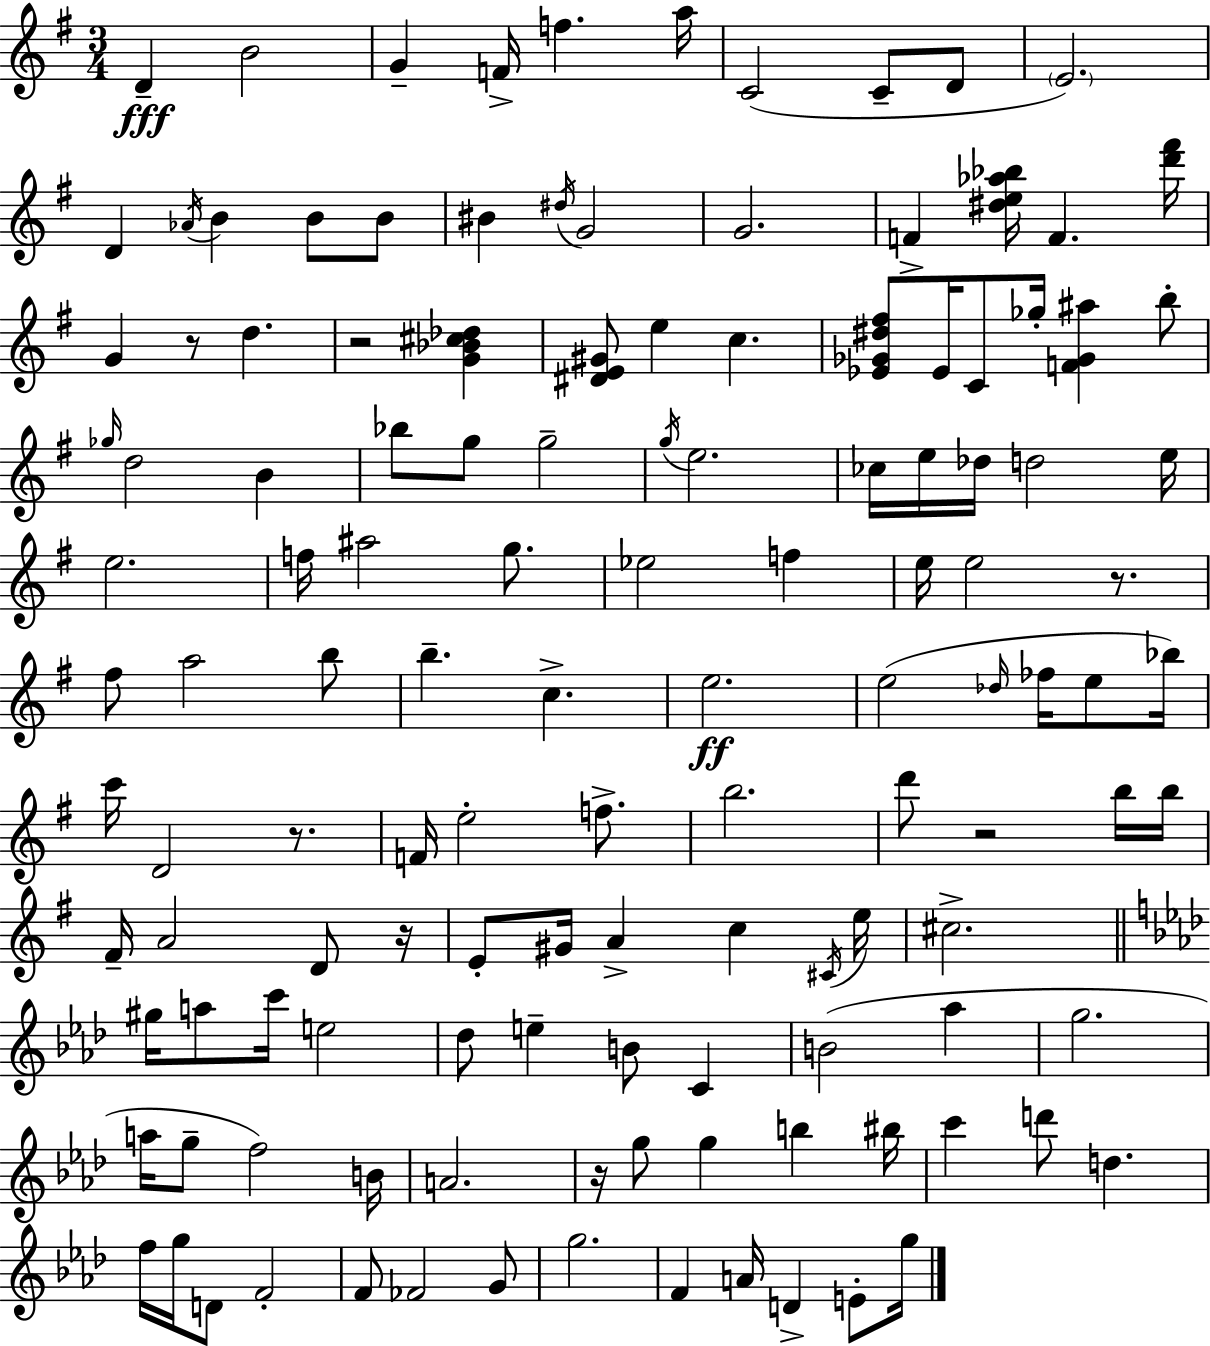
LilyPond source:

{
  \clef treble
  \numericTimeSignature
  \time 3/4
  \key e \minor
  d'4--\fff b'2 | g'4-- f'16-> f''4. a''16 | c'2( c'8-- d'8 | \parenthesize e'2.) | \break d'4 \acciaccatura { aes'16 } b'4 b'8 b'8 | bis'4 \acciaccatura { dis''16 } g'2 | g'2. | f'4-> <dis'' e'' aes'' bes''>16 f'4. <d''' fis'''>16 | \break g'4 r8 d''4. | r2 <g' bes' cis'' des''>4 | <dis' e' gis'>8 e''4 c''4. | <ees' ges' dis'' fis''>8 ees'16 c'8 ges''16-. <f' ges' ais''>4 b''8-. | \break \grace { ges''16 } d''2 b'4 | bes''8 g''8 g''2-- | \acciaccatura { g''16 } e''2. | ces''16 e''16 des''16 d''2 e''16 | \break e''2. | f''16 ais''2 g''8. | ees''2 f''4 | e''16 e''2 r8. | \break fis''8 a''2 b''8 | b''4.-- c''4.-> | e''2.\ff | e''2( \grace { des''16 } fes''16 e''8 bes''16) | \break c'''16 d'2 r8. | f'16 e''2-. f''8.-> | b''2. | d'''8 r2 b''16 b''16 | \break fis'16-- a'2 d'8 r16 | e'8-. gis'16 a'4-> c''4 \acciaccatura { cis'16 } e''16 | cis''2.-> | \bar "||" \break \key f \minor gis''16 a''8 c'''16 e''2 | des''8 e''4-- b'8 c'4 | b'2( aes''4 | g''2. | \break a''16 g''8-- f''2) b'16 | a'2. | r16 g''8 g''4 b''4 bis''16 | c'''4 d'''8 d''4. | \break f''16 g''16 d'8 f'2-. | f'8 fes'2 g'8 | g''2. | f'4 a'16 d'4-> e'8-. g''16 | \break \bar "|."
}